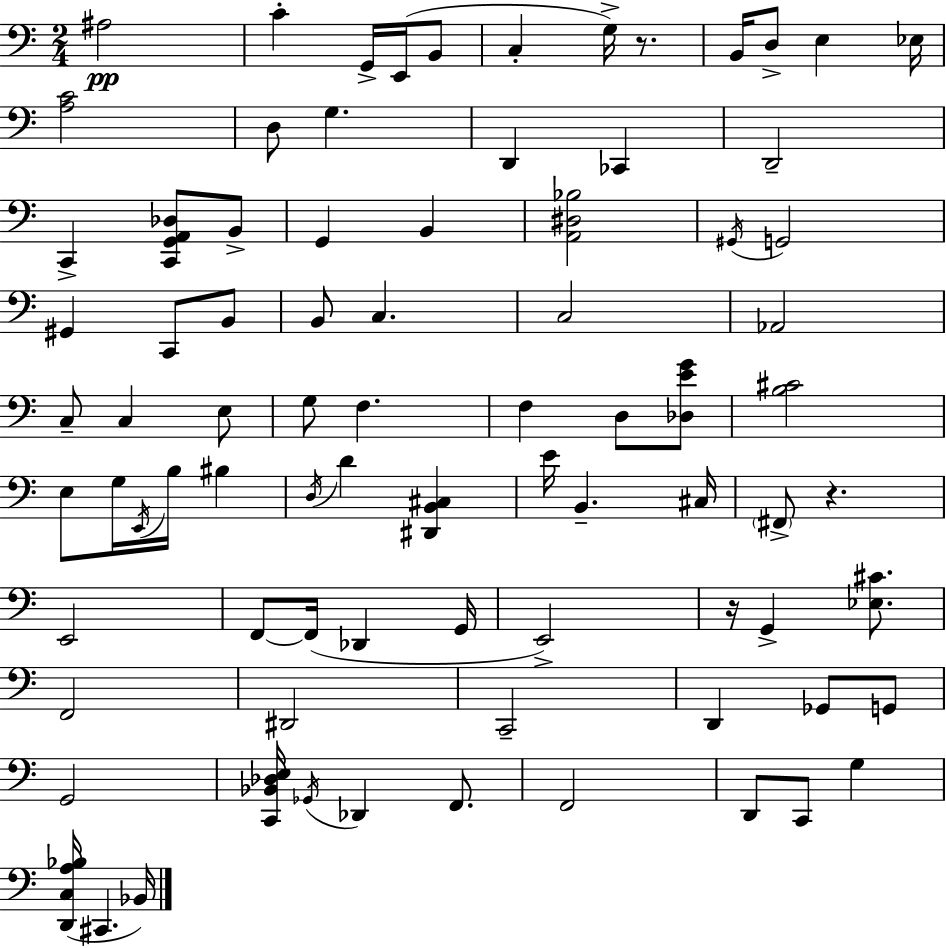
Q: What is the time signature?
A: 2/4